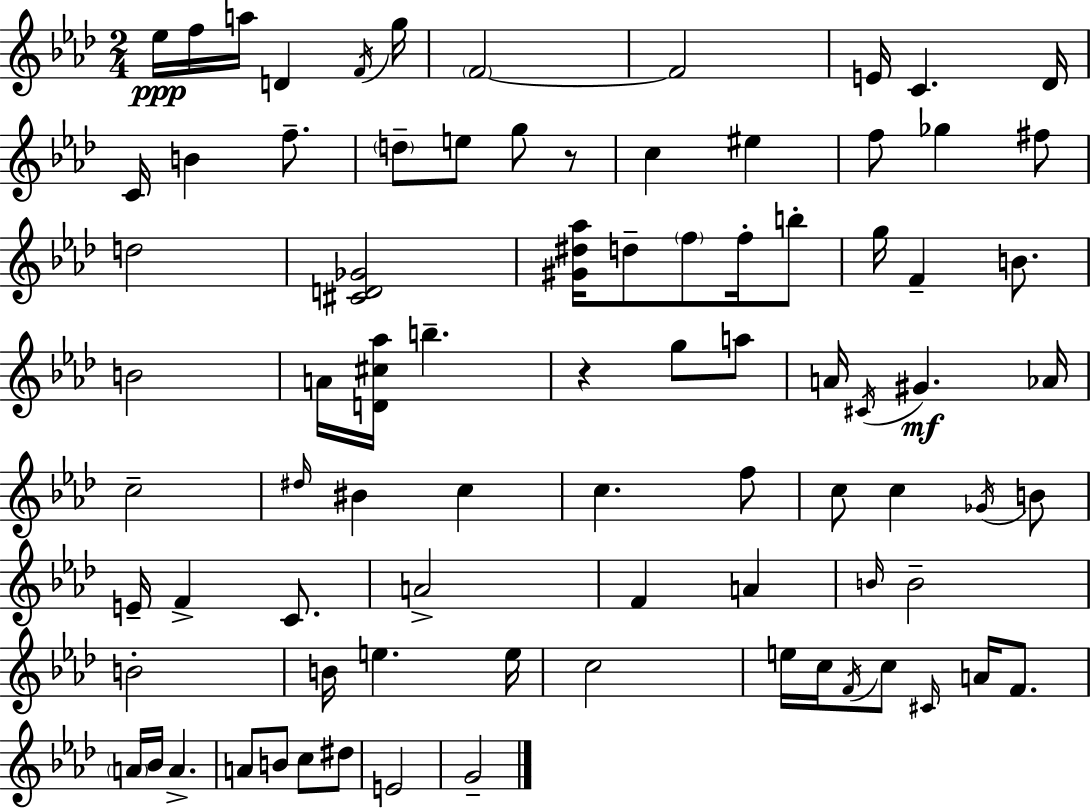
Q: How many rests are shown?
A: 2